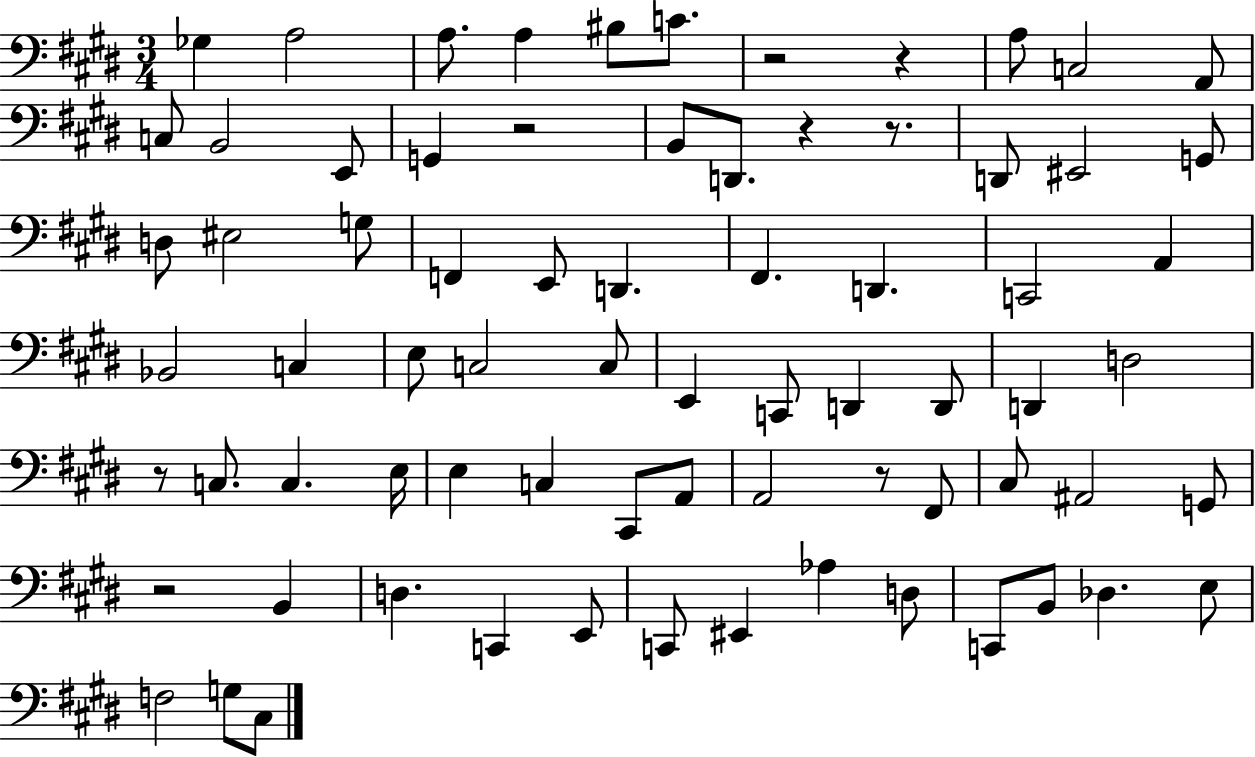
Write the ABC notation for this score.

X:1
T:
M:3/4
L:1/8
K:E clef=bass
_G,2 A,4 | A,3/2 A,2 ^B, =C3/2 | z4 z2 | A, =C,4 A,, |
=C, B,,4 E,, | =G,,2 z4 | B,, =D,,3/2 z2 z3/2 | =D,, ^E,,4 =G,, |
=D, ^E,4 =G, | =F,,2 E,, =D,,3 | F,,3 =D,,3 | =C,,4 A,,2 |
_B,,4 =C,2 | E, =C,4 =C, | E,,2 =C,, =D,,2 =D,, | =D,,2 =D,4 |
z =C,3/2 =C,3 E,/2 | E,2 =C,2 ^C,, A,, | A,,4 z F,, | C, ^A,,4 =G,, |
z4 B,,2 | =D,3 =C,,2 E,, | =C,, ^E,,2 _A,2 =D, | =C,, B,, _D,3 E, |
=F,4 =G, C, |]